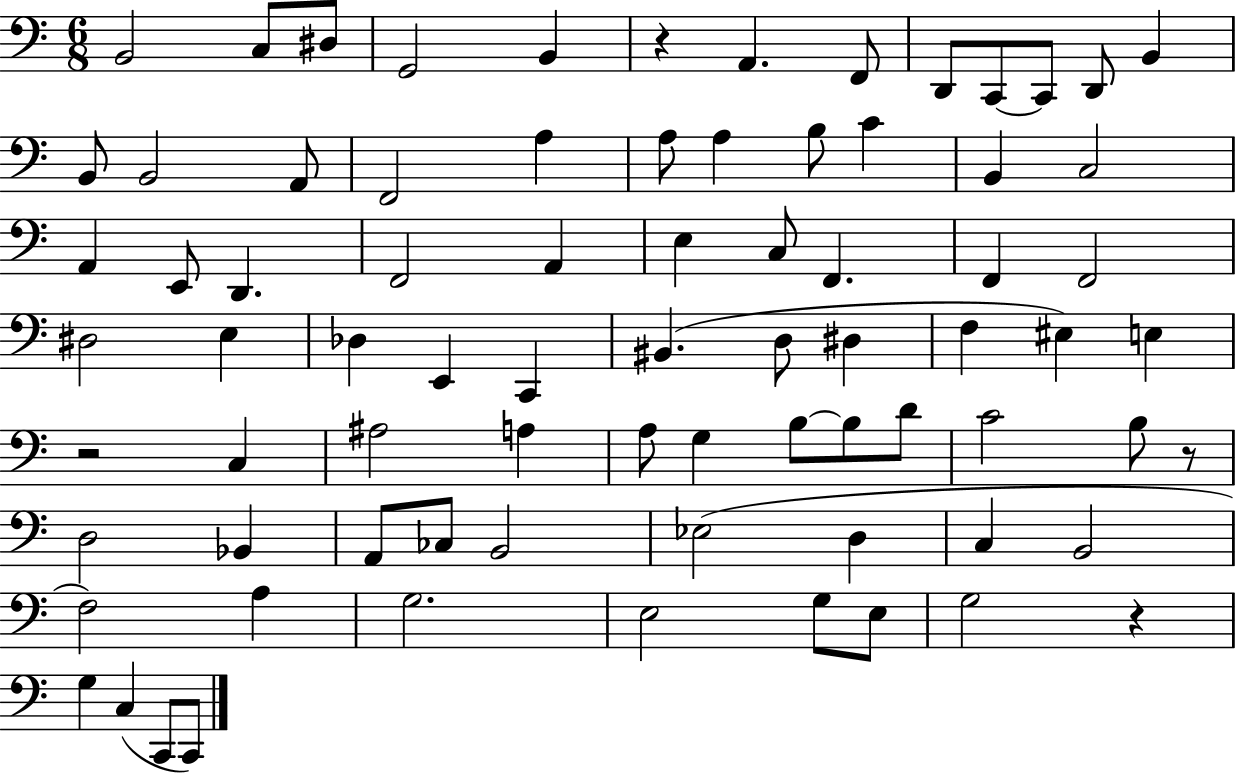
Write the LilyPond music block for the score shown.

{
  \clef bass
  \numericTimeSignature
  \time 6/8
  \key c \major
  b,2 c8 dis8 | g,2 b,4 | r4 a,4. f,8 | d,8 c,8~ c,8 d,8 b,4 | \break b,8 b,2 a,8 | f,2 a4 | a8 a4 b8 c'4 | b,4 c2 | \break a,4 e,8 d,4. | f,2 a,4 | e4 c8 f,4. | f,4 f,2 | \break dis2 e4 | des4 e,4 c,4 | bis,4.( d8 dis4 | f4 eis4) e4 | \break r2 c4 | ais2 a4 | a8 g4 b8~ b8 d'8 | c'2 b8 r8 | \break d2 bes,4 | a,8 ces8 b,2 | ees2( d4 | c4 b,2 | \break f2) a4 | g2. | e2 g8 e8 | g2 r4 | \break g4 c4( c,8 c,8) | \bar "|."
}